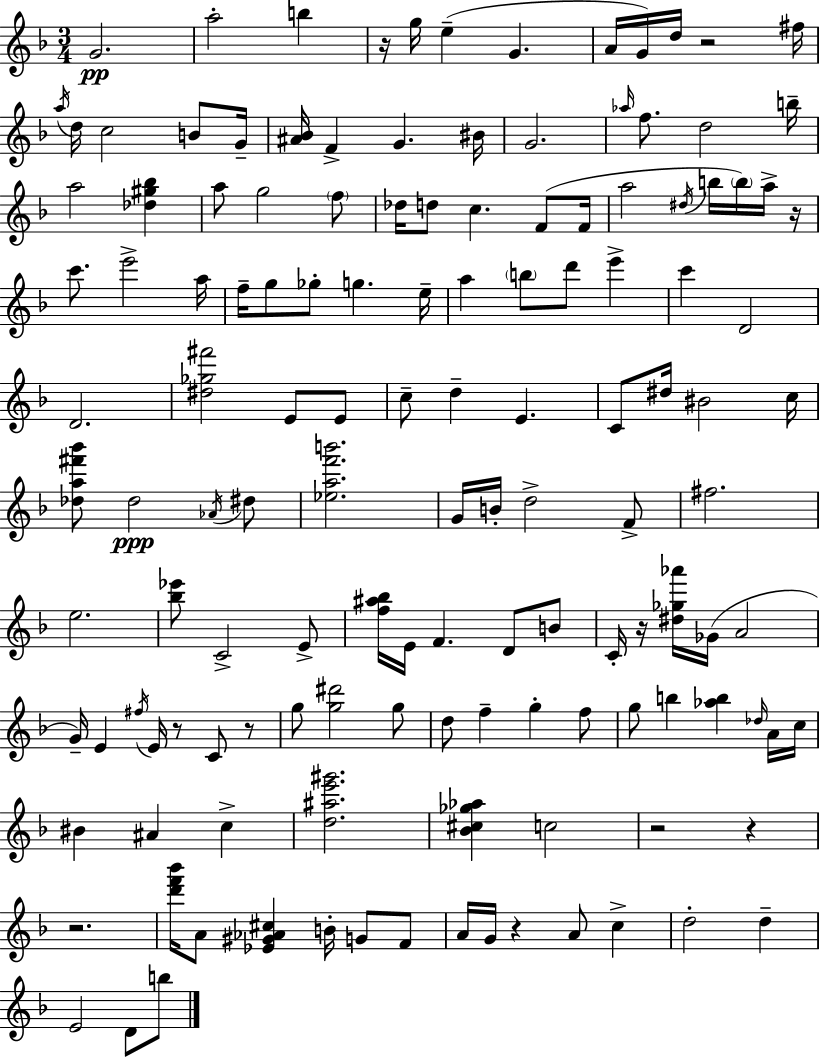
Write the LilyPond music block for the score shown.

{
  \clef treble
  \numericTimeSignature
  \time 3/4
  \key d \minor
  g'2.\pp | a''2-. b''4 | r16 g''16 e''4--( g'4. | a'16 g'16) d''16 r2 fis''16 | \break \acciaccatura { a''16 } d''16 c''2 b'8 g'16-- | <ais' bes'>16 f'4-> g'4. bis'16 | g'2. | \grace { aes''16 } f''8. d''2 b''16-- | \break a''2 <des'' gis'' bes''>4 | a''8 g''2 \parenthesize f''8 | des''16 d''8 c''4. f'8( f'16 | a''2 \acciaccatura { dis''16 } b''16 \parenthesize b''16) a''16-> r16 | \break c'''8. e'''2-> a''16 | f''16-- g''8 ges''8-. g''4. e''16-- | a''4 \parenthesize b''8 d'''8 e'''4-> | c'''4 d'2 | \break d'2. | <dis'' ges'' fis'''>2 e'8 e'8 | c''8-- d''4-- e'4. | c'8 dis''16 bis'2 c''16 | \break <des'' a'' fis''' bes'''>8 des''2\ppp \acciaccatura { aes'16 } dis''8 | <ees'' a'' f''' b'''>2. | g'16 b'16-. d''2-> f'8-> | fis''2. | \break e''2. | <bes'' ees'''>8 c'2-> e'8-> | <f'' ais'' bes''>16 e'16 f'4. d'8 b'8 | c'16-. r16 <dis'' ges'' aes'''>16 ges'16( a'2 | \break g'16--) e'4 \acciaccatura { fis''16 } e'16 r8 c'8 r8 | g''8 <g'' dis'''>2 g''8 | d''8 f''4-- g''4-. f''8 | g''8 b''4 <aes'' b''>4 \grace { des''16 } a'16 c''16 | \break bis'4 ais'4 c''4-> | <d'' ais'' e''' gis'''>2. | <bes' cis'' ges'' aes''>4 c''2 | r2 r4 | \break r2. | <d''' f''' bes'''>16 a'8 <ees' gis' aes' cis''>4 b'16-. g'8 f'8 | a'16 g'16 r4 a'8 c''4-> | d''2-. d''4-- | \break e'2 d'8 b''8 | \bar "|."
}